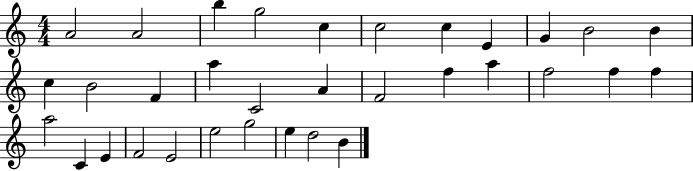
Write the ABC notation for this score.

X:1
T:
M:4/4
L:1/8
K:C
A4 A4 | b2 g4 c2 | c4 c2 E2 | G2 B4 B2 |
c2 B4 F2 | a2 C4 A2 | F4 f2 a2 | f4 f2 f2 |
a4 C2 E2 | F4 E4 | e4 g4 | e2 d4 B2 |]